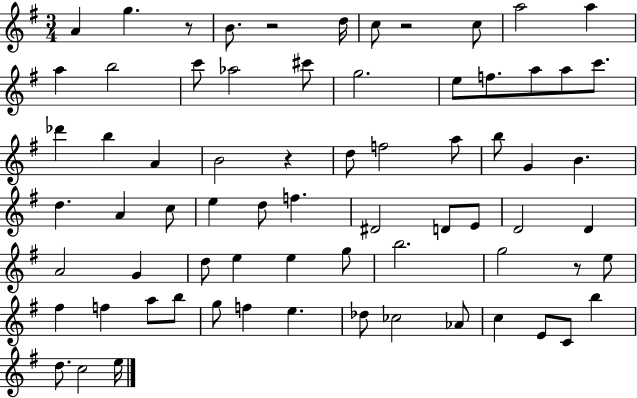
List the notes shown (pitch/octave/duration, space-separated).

A4/q G5/q. R/e B4/e. R/h D5/s C5/e R/h C5/e A5/h A5/q A5/q B5/h C6/e Ab5/h C#6/e G5/h. E5/e F5/e. A5/e A5/e C6/e. Db6/q B5/q A4/q B4/h R/q D5/e F5/h A5/e B5/e G4/q B4/q. D5/q. A4/q C5/e E5/q D5/e F5/q. D#4/h D4/e E4/e D4/h D4/q A4/h G4/q D5/e E5/q E5/q G5/e B5/h. G5/h R/e E5/e F#5/q F5/q A5/e B5/e G5/e F5/q E5/q. Db5/e Cb5/h Ab4/e C5/q E4/e C4/e B5/q D5/e. C5/h E5/s